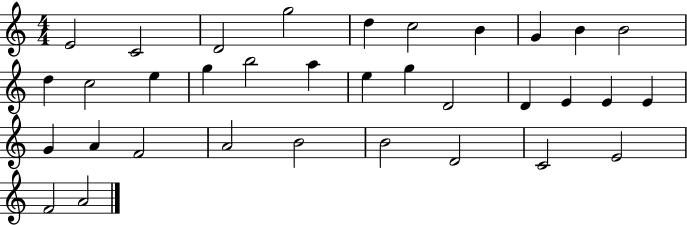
E4/h C4/h D4/h G5/h D5/q C5/h B4/q G4/q B4/q B4/h D5/q C5/h E5/q G5/q B5/h A5/q E5/q G5/q D4/h D4/q E4/q E4/q E4/q G4/q A4/q F4/h A4/h B4/h B4/h D4/h C4/h E4/h F4/h A4/h